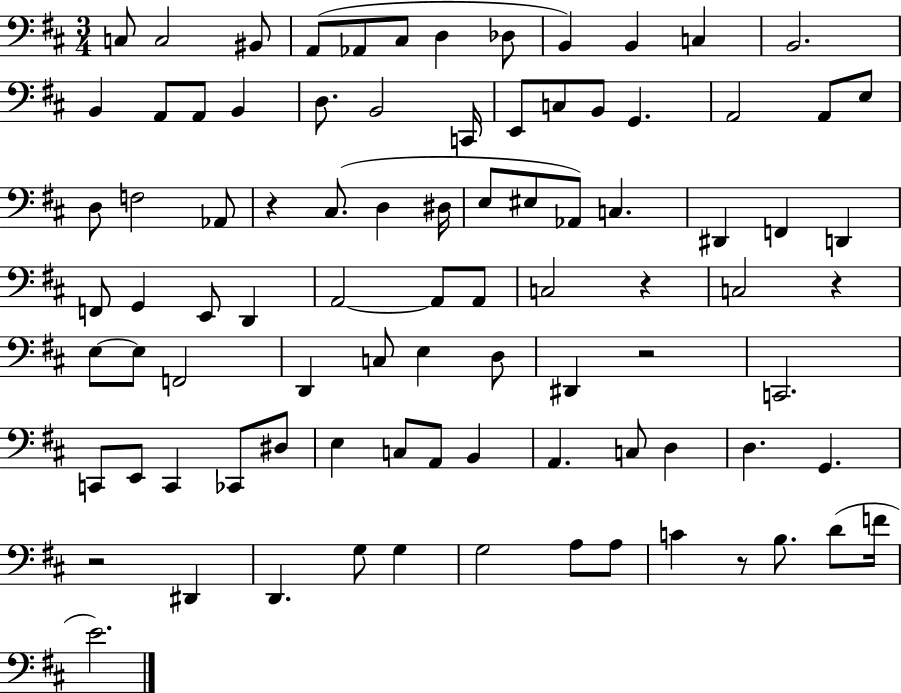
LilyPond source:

{
  \clef bass
  \numericTimeSignature
  \time 3/4
  \key d \major
  c8 c2 bis,8 | a,8( aes,8 cis8 d4 des8 | b,4) b,4 c4 | b,2. | \break b,4 a,8 a,8 b,4 | d8. b,2 c,16 | e,8 c8 b,8 g,4. | a,2 a,8 e8 | \break d8 f2 aes,8 | r4 cis8.( d4 dis16 | e8 eis8 aes,8) c4. | dis,4 f,4 d,4 | \break f,8 g,4 e,8 d,4 | a,2~ a,8 a,8 | c2 r4 | c2 r4 | \break e8~ e8 f,2 | d,4 c8 e4 d8 | dis,4 r2 | c,2. | \break c,8 e,8 c,4 ces,8 dis8 | e4 c8 a,8 b,4 | a,4. c8 d4 | d4. g,4. | \break r2 dis,4 | d,4. g8 g4 | g2 a8 a8 | c'4 r8 b8. d'8( f'16 | \break e'2.) | \bar "|."
}